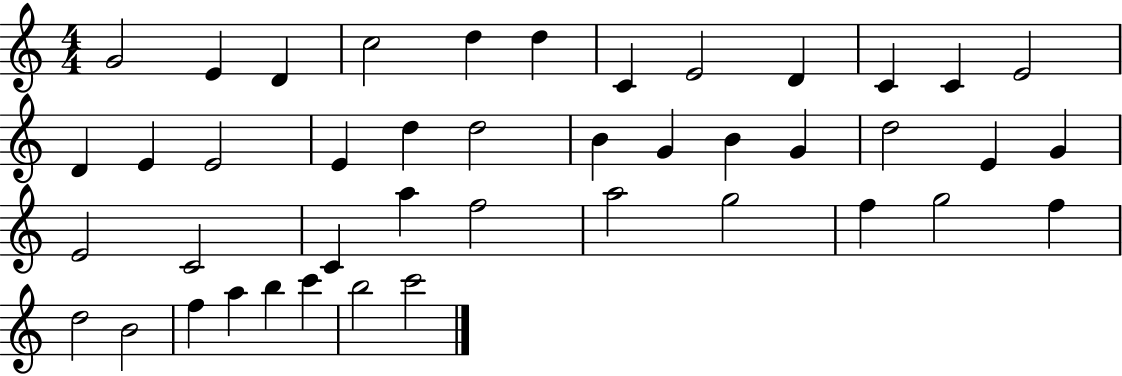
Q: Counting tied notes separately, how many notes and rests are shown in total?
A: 43